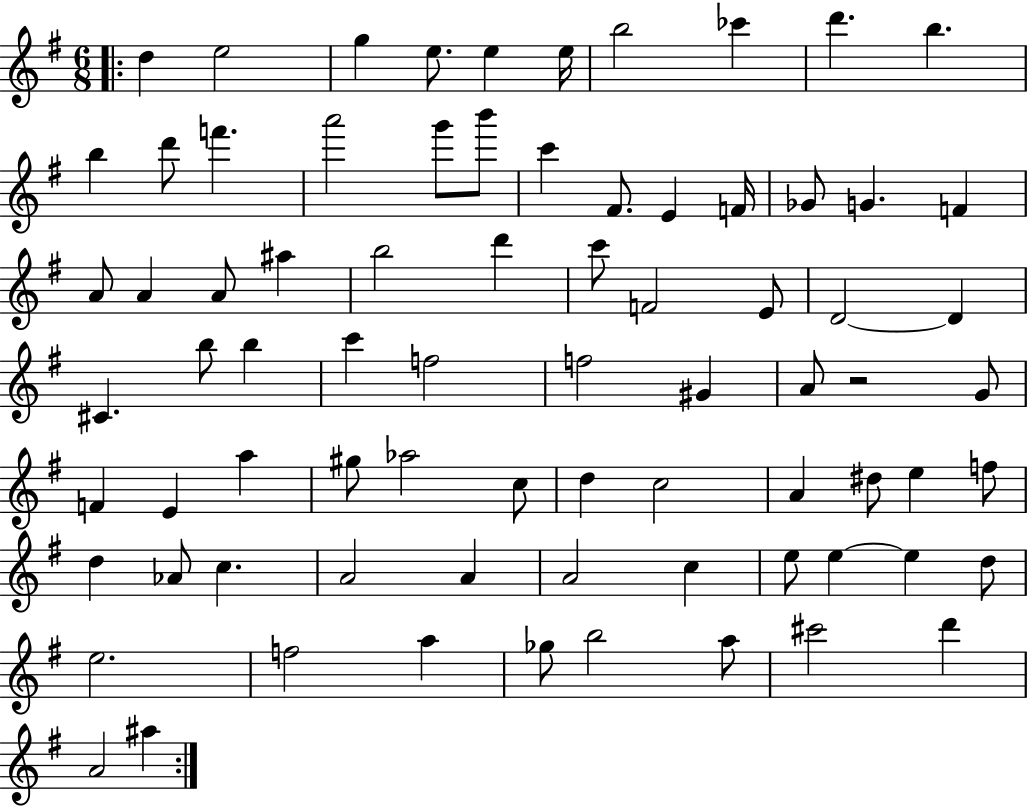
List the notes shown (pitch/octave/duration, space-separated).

D5/q E5/h G5/q E5/e. E5/q E5/s B5/h Cb6/q D6/q. B5/q. B5/q D6/e F6/q. A6/h G6/e B6/e C6/q F#4/e. E4/q F4/s Gb4/e G4/q. F4/q A4/e A4/q A4/e A#5/q B5/h D6/q C6/e F4/h E4/e D4/h D4/q C#4/q. B5/e B5/q C6/q F5/h F5/h G#4/q A4/e R/h G4/e F4/q E4/q A5/q G#5/e Ab5/h C5/e D5/q C5/h A4/q D#5/e E5/q F5/e D5/q Ab4/e C5/q. A4/h A4/q A4/h C5/q E5/e E5/q E5/q D5/e E5/h. F5/h A5/q Gb5/e B5/h A5/e C#6/h D6/q A4/h A#5/q